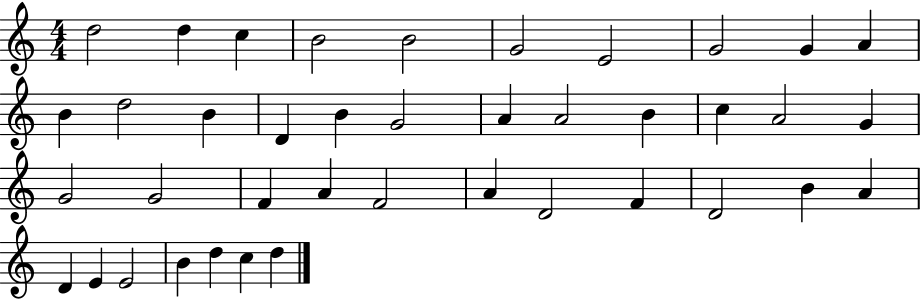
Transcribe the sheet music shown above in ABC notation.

X:1
T:
M:4/4
L:1/8
K:C
d4 d2 c2 | B4 B4 | G4 E4 | G4 G2 A2 |
B2 d4 B2 | D2 B2 G4 | A2 A4 B2 | c2 A4 G2 |
G4 G4 | F2 A2 F4 | A2 D4 F2 | D4 B2 A2 |
D2 E2 E4 | B2 d2 c2 d2 |]